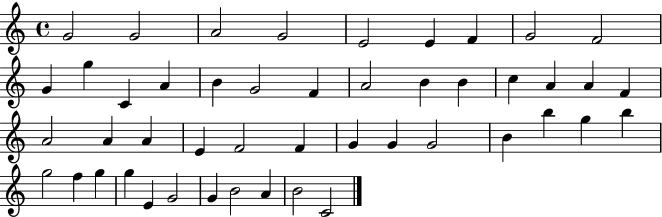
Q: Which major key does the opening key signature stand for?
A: C major